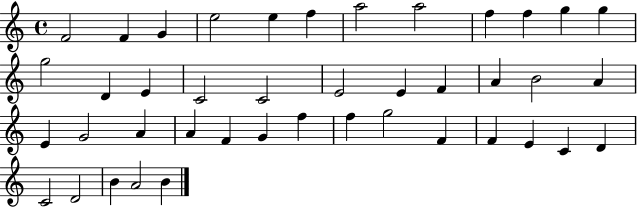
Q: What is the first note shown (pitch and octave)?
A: F4